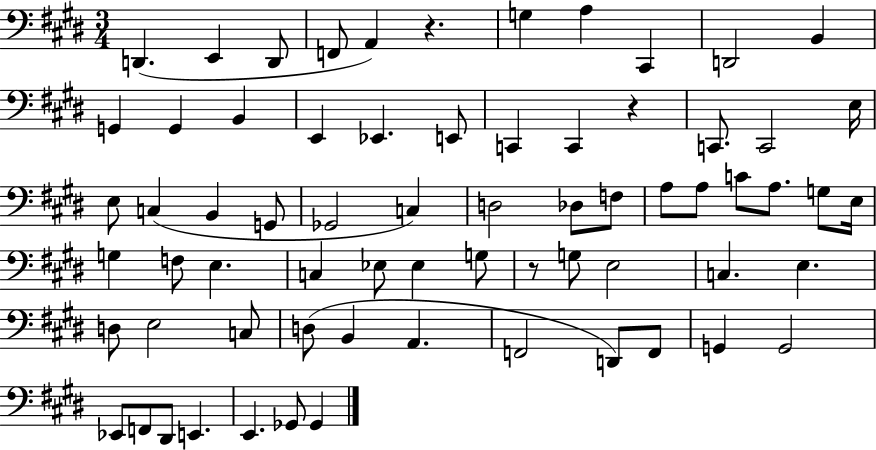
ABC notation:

X:1
T:
M:3/4
L:1/8
K:E clef=bass
(=D,,3 E,,2 =D,, | =F,, A,,2) z3 | =G,2 A,2 C,,2 | =D,,4 B,,2 |
=G,,2 =G,,2 B,,2 | E,,2 _E,,3 =E,, | =C,,2 =C,,2 z2 | =C,,3/2 =C,,4 E,/2 |
E, (=C,2 B,,2 =G,, | _G,,4 =C,2) | =D,4 _D, =F, | A, A, =C A,3/2 =G, E,/2 |
=G,2 =F, E,3 | =C,2 _E, _E,2 =G, | z =G, E,4 | =C,3 E,3 |
=D, E,4 =C, | (=D, B,,2 A,,3 | =F,,4 =D,,) =F,, | =G,,2 =G,,4 |
_E,, =F,, D,, =E,,3 | E,,3 _G,, _G,,2 |]